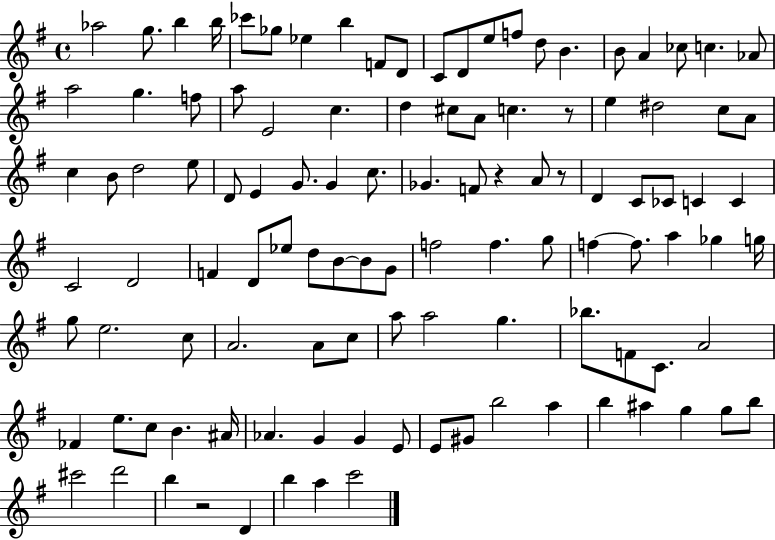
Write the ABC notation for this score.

X:1
T:
M:C
L:1/8
K:G
_a4 g3/2 b2 b/2 | _c' _g _e2 b2 =F D | C D e =f d B3 | B A2 _c =c3 _A |
a4 g3 =f | a E4 c3 | d2 ^c A =c3 z | e2 ^d4 c A |
c2 B d4 e | D E2 G3/2 G2 c3/2 | _G3 =F z2 A z | D2 C _C =C2 =C2 |
C4 D4 | =F2 D _e d B- B G | =f4 =f3 g | =f2- =f3/2 a2 _g2 =g/2 |
g e6 c | A6 A c | a a4 g3 | _b3/2 =F C3/2 A4 |
_F2 e3/2 c B3 ^A/2 | _A3 G2 G2 E | E ^G b4 a2 | b2 ^a2 g2 g b |
^c'4 d'4 | b2 z4 D2 | b2 a2 c'4 |]